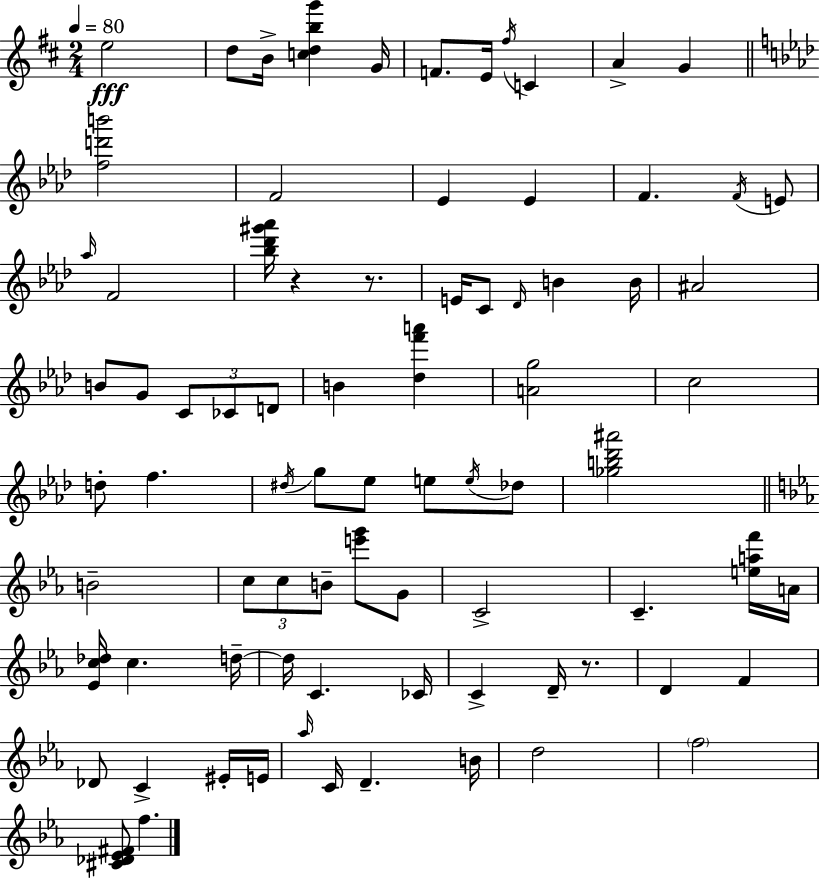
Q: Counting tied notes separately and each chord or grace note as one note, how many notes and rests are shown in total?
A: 80